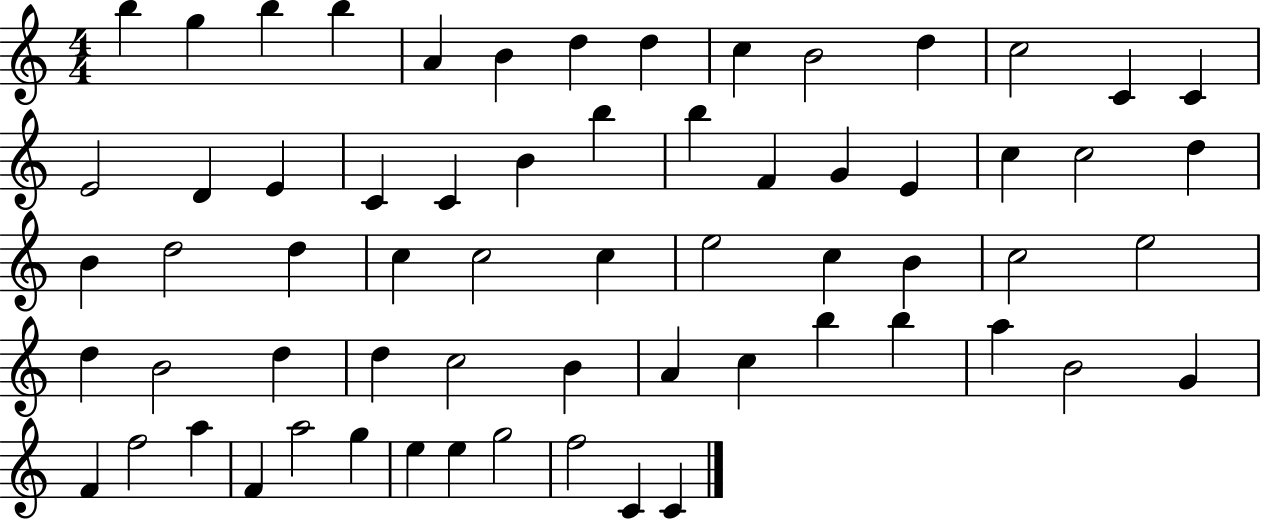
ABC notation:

X:1
T:
M:4/4
L:1/8
K:C
b2 g2 b2 b2 | A2 B2 d2 d2 | c2 B4 d2 | c4 C2 C2 |
E4 D2 E2 | C2 C2 B2 b2 | b2 F2 G2 E2 | c2 c4 d2 |
B2 d4 d2 | c2 c4 c2 | e4 c2 B2 | c4 e4 |
d2 B4 d2 | d2 c4 B2 | A2 c2 b2 b2 | a2 B4 G2 |
F2 f4 a2 | F2 a4 g2 | e2 e2 g4 | f4 C2 C2 |]